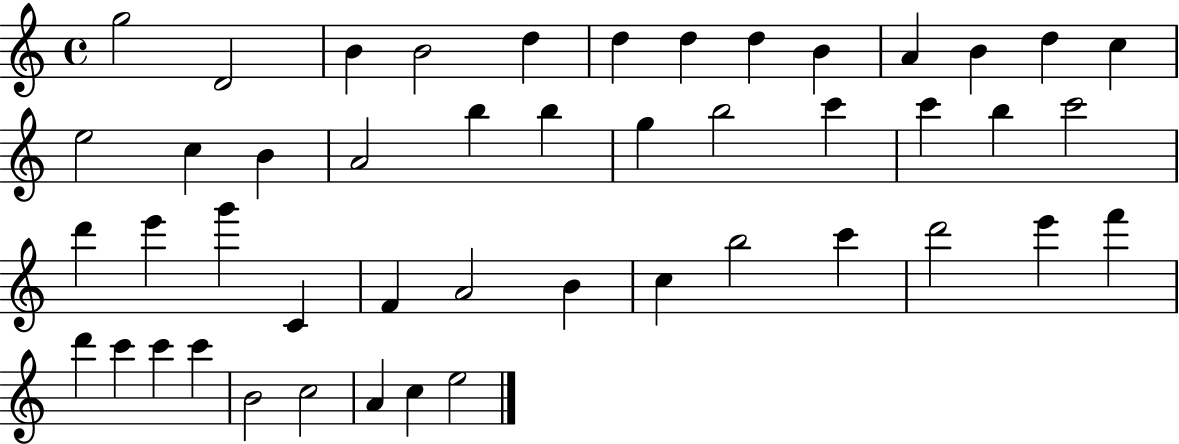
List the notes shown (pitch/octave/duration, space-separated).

G5/h D4/h B4/q B4/h D5/q D5/q D5/q D5/q B4/q A4/q B4/q D5/q C5/q E5/h C5/q B4/q A4/h B5/q B5/q G5/q B5/h C6/q C6/q B5/q C6/h D6/q E6/q G6/q C4/q F4/q A4/h B4/q C5/q B5/h C6/q D6/h E6/q F6/q D6/q C6/q C6/q C6/q B4/h C5/h A4/q C5/q E5/h